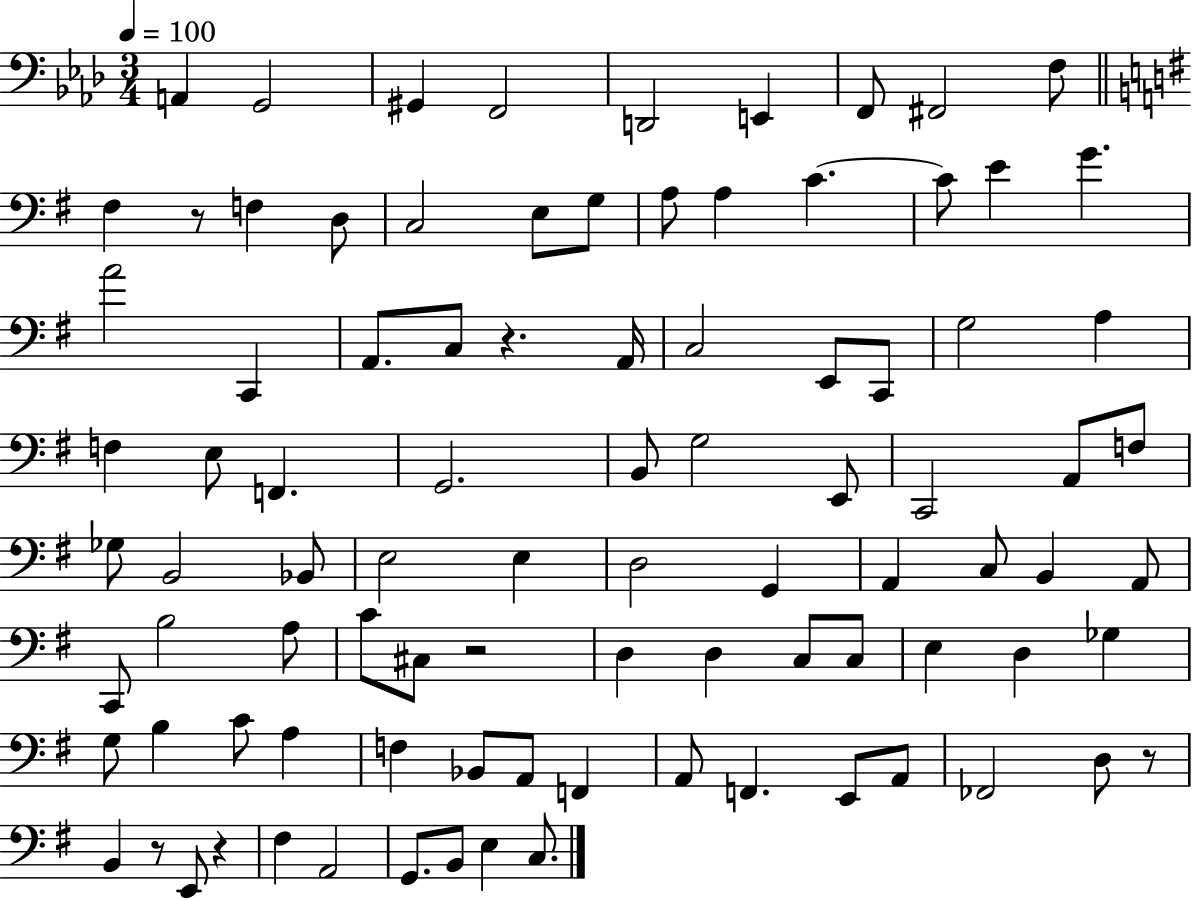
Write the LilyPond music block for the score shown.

{
  \clef bass
  \numericTimeSignature
  \time 3/4
  \key aes \major
  \tempo 4 = 100
  a,4 g,2 | gis,4 f,2 | d,2 e,4 | f,8 fis,2 f8 | \break \bar "||" \break \key g \major fis4 r8 f4 d8 | c2 e8 g8 | a8 a4 c'4.~ | c'8 e'4 g'4. | \break a'2 c,4 | a,8. c8 r4. a,16 | c2 e,8 c,8 | g2 a4 | \break f4 e8 f,4. | g,2. | b,8 g2 e,8 | c,2 a,8 f8 | \break ges8 b,2 bes,8 | e2 e4 | d2 g,4 | a,4 c8 b,4 a,8 | \break c,8 b2 a8 | c'8 cis8 r2 | d4 d4 c8 c8 | e4 d4 ges4 | \break g8 b4 c'8 a4 | f4 bes,8 a,8 f,4 | a,8 f,4. e,8 a,8 | fes,2 d8 r8 | \break b,4 r8 e,8 r4 | fis4 a,2 | g,8. b,8 e4 c8. | \bar "|."
}